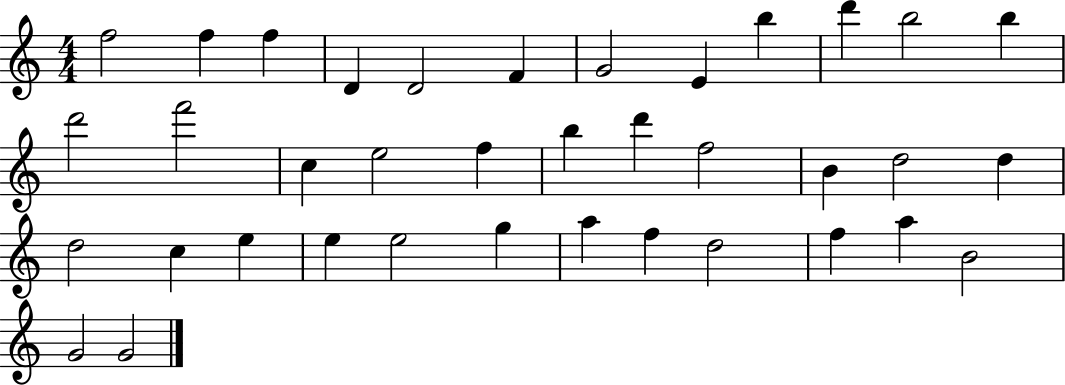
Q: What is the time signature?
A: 4/4